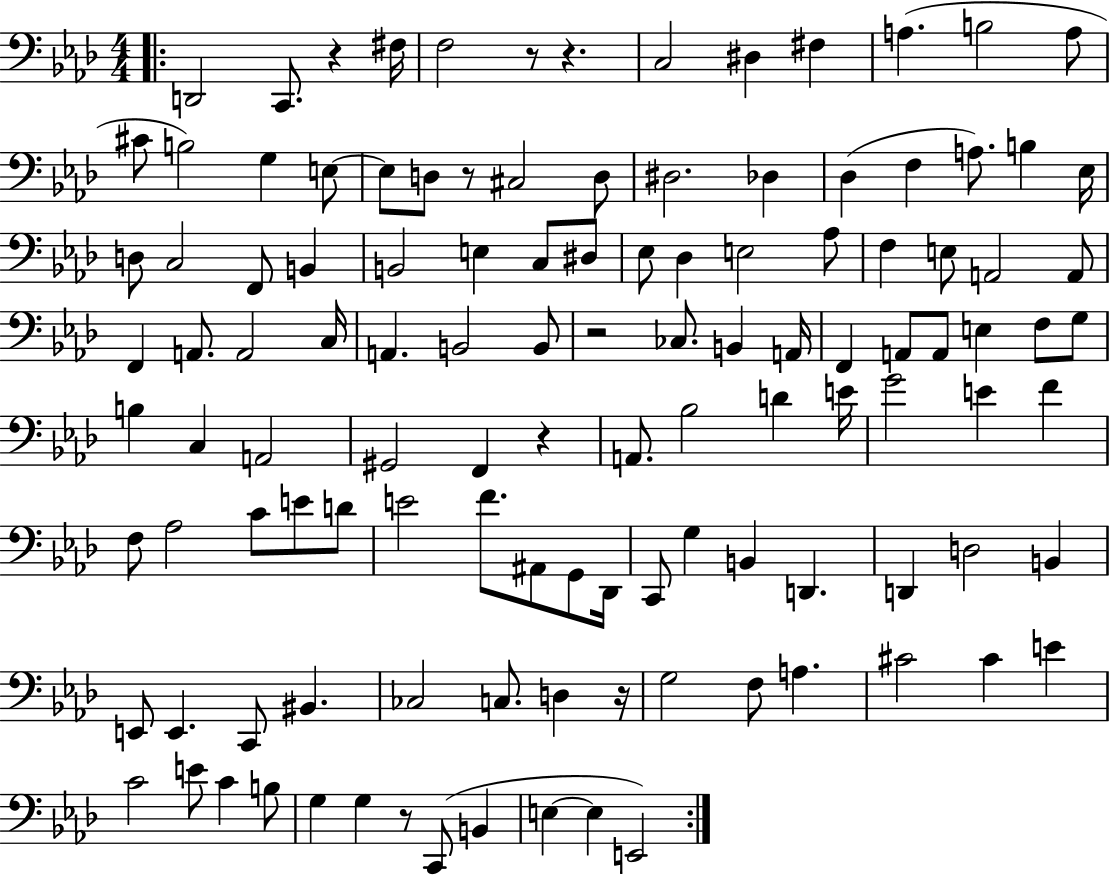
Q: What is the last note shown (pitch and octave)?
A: E2